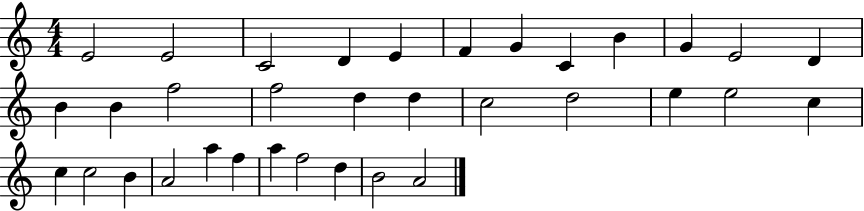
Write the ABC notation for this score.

X:1
T:
M:4/4
L:1/8
K:C
E4 E4 | C4 D2 E2 | F2 G2 C2 B2 | G2 E4 D2 |
B2 B2 f4 | f4 d2 d2 | c4 d4 | e2 e4 c2 |
c2 c4 B2 | A4 a2 f2 | a2 f4 d2 | B4 A4 |]